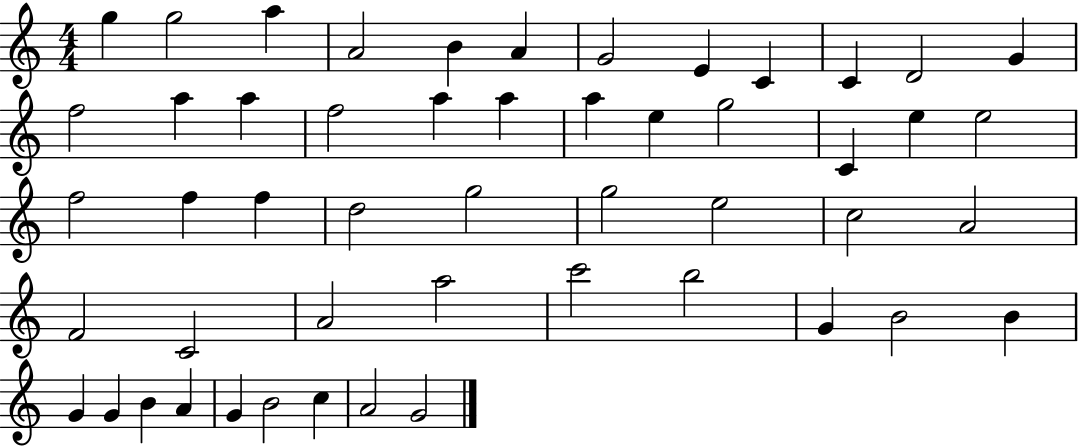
G5/q G5/h A5/q A4/h B4/q A4/q G4/h E4/q C4/q C4/q D4/h G4/q F5/h A5/q A5/q F5/h A5/q A5/q A5/q E5/q G5/h C4/q E5/q E5/h F5/h F5/q F5/q D5/h G5/h G5/h E5/h C5/h A4/h F4/h C4/h A4/h A5/h C6/h B5/h G4/q B4/h B4/q G4/q G4/q B4/q A4/q G4/q B4/h C5/q A4/h G4/h